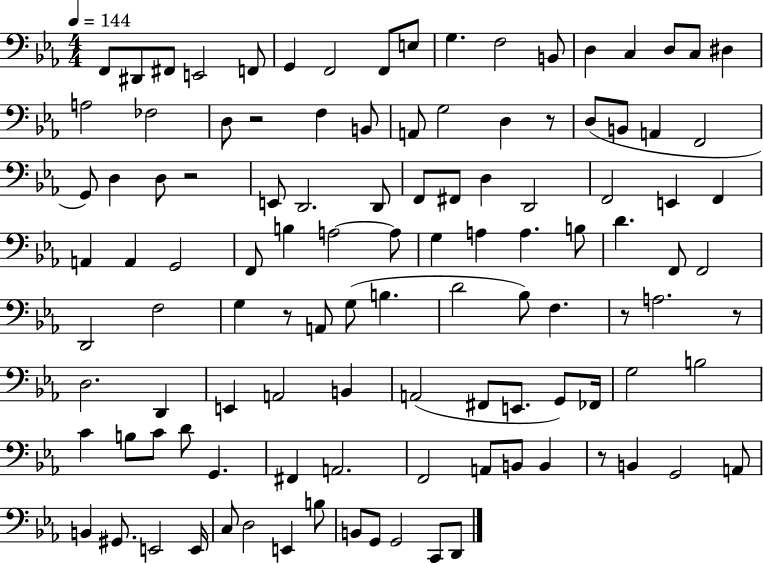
{
  \clef bass
  \numericTimeSignature
  \time 4/4
  \key ees \major
  \tempo 4 = 144
  f,8 dis,8 fis,8 e,2 f,8 | g,4 f,2 f,8 e8 | g4. f2 b,8 | d4 c4 d8 c8 dis4 | \break a2 fes2 | d8 r2 f4 b,8 | a,8 g2 d4 r8 | d8( b,8 a,4 f,2 | \break g,8) d4 d8 r2 | e,8 d,2. d,8 | f,8 fis,8 d4 d,2 | f,2 e,4 f,4 | \break a,4 a,4 g,2 | f,8 b4 a2~ a8 | g4 a4 a4. b8 | d'4. f,8 f,2 | \break d,2 f2 | g4 r8 a,8 g8( b4. | d'2 bes8) f4. | r8 a2. r8 | \break d2. d,4 | e,4 a,2 b,4 | a,2( fis,8 e,8. g,8) fes,16 | g2 b2 | \break c'4 b8 c'8 d'8 g,4. | fis,4 a,2. | f,2 a,8 b,8 b,4 | r8 b,4 g,2 a,8 | \break b,4 gis,8. e,2 e,16 | c8 d2 e,4 b8 | b,8 g,8 g,2 c,8 d,8 | \bar "|."
}